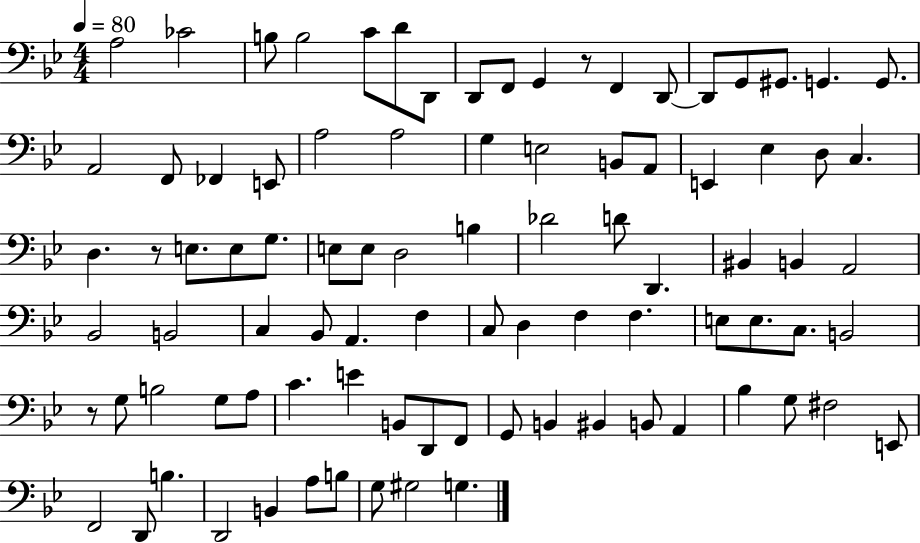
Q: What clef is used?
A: bass